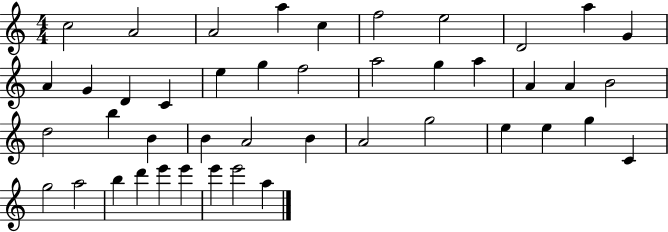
C5/h A4/h A4/h A5/q C5/q F5/h E5/h D4/h A5/q G4/q A4/q G4/q D4/q C4/q E5/q G5/q F5/h A5/h G5/q A5/q A4/q A4/q B4/h D5/h B5/q B4/q B4/q A4/h B4/q A4/h G5/h E5/q E5/q G5/q C4/q G5/h A5/h B5/q D6/q E6/q E6/q E6/q E6/h A5/q